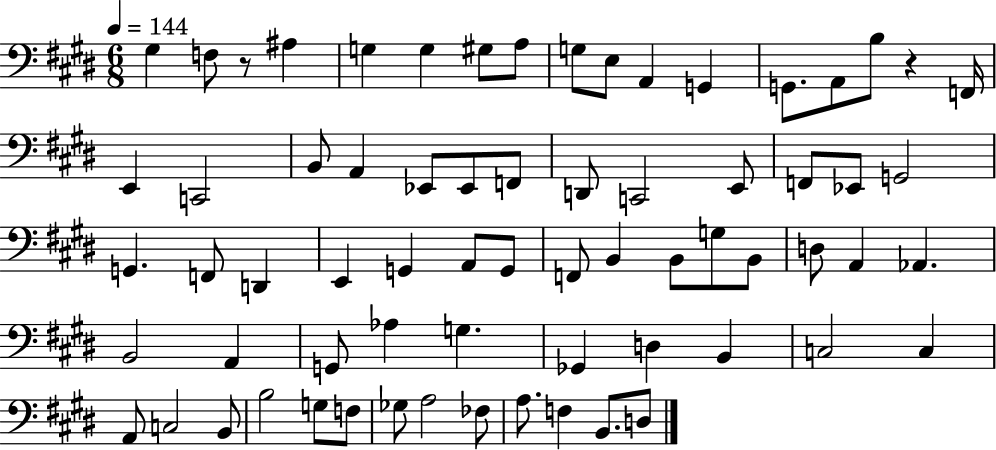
{
  \clef bass
  \numericTimeSignature
  \time 6/8
  \key e \major
  \tempo 4 = 144
  gis4 f8 r8 ais4 | g4 g4 gis8 a8 | g8 e8 a,4 g,4 | g,8. a,8 b8 r4 f,16 | \break e,4 c,2 | b,8 a,4 ees,8 ees,8 f,8 | d,8 c,2 e,8 | f,8 ees,8 g,2 | \break g,4. f,8 d,4 | e,4 g,4 a,8 g,8 | f,8 b,4 b,8 g8 b,8 | d8 a,4 aes,4. | \break b,2 a,4 | g,8 aes4 g4. | ges,4 d4 b,4 | c2 c4 | \break a,8 c2 b,8 | b2 g8 f8 | ges8 a2 fes8 | a8. f4 b,8. d8 | \break \bar "|."
}